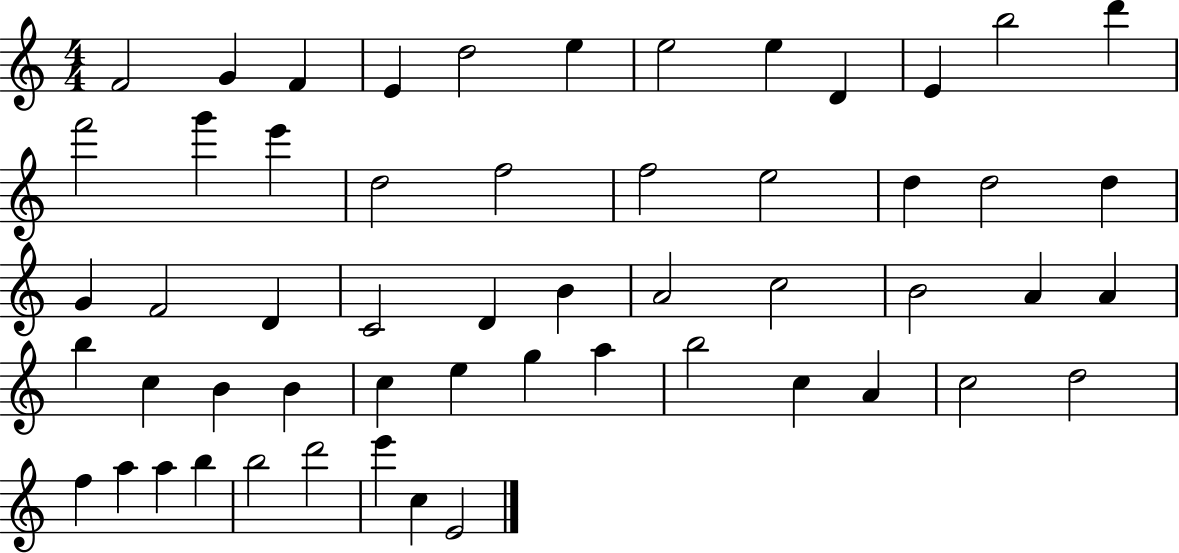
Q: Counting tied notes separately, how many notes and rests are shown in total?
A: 55